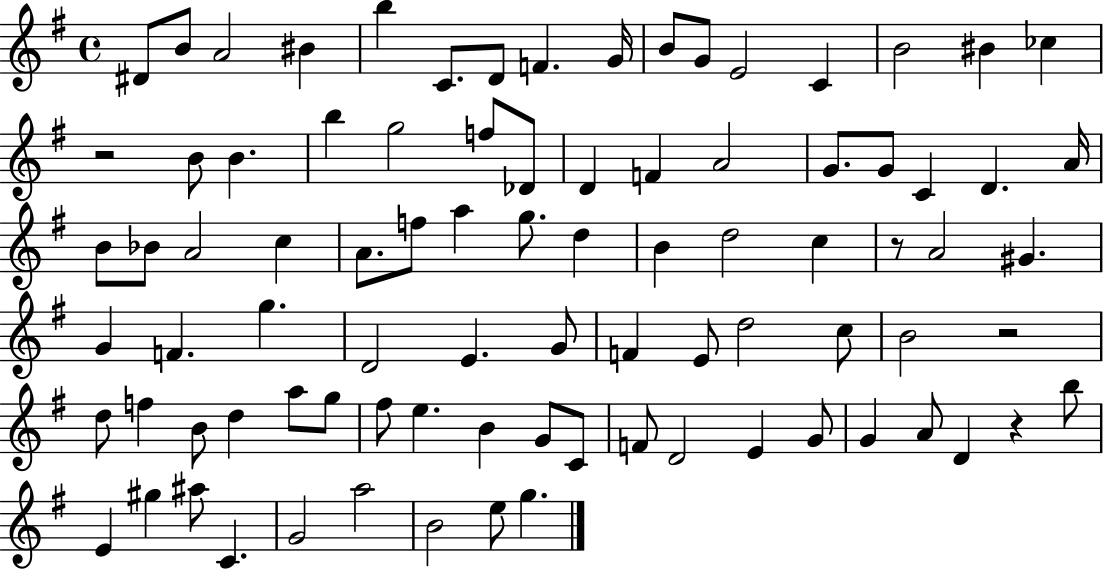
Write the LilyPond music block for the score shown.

{
  \clef treble
  \time 4/4
  \defaultTimeSignature
  \key g \major
  dis'8 b'8 a'2 bis'4 | b''4 c'8. d'8 f'4. g'16 | b'8 g'8 e'2 c'4 | b'2 bis'4 ces''4 | \break r2 b'8 b'4. | b''4 g''2 f''8 des'8 | d'4 f'4 a'2 | g'8. g'8 c'4 d'4. a'16 | \break b'8 bes'8 a'2 c''4 | a'8. f''8 a''4 g''8. d''4 | b'4 d''2 c''4 | r8 a'2 gis'4. | \break g'4 f'4. g''4. | d'2 e'4. g'8 | f'4 e'8 d''2 c''8 | b'2 r2 | \break d''8 f''4 b'8 d''4 a''8 g''8 | fis''8 e''4. b'4 g'8 c'8 | f'8 d'2 e'4 g'8 | g'4 a'8 d'4 r4 b''8 | \break e'4 gis''4 ais''8 c'4. | g'2 a''2 | b'2 e''8 g''4. | \bar "|."
}